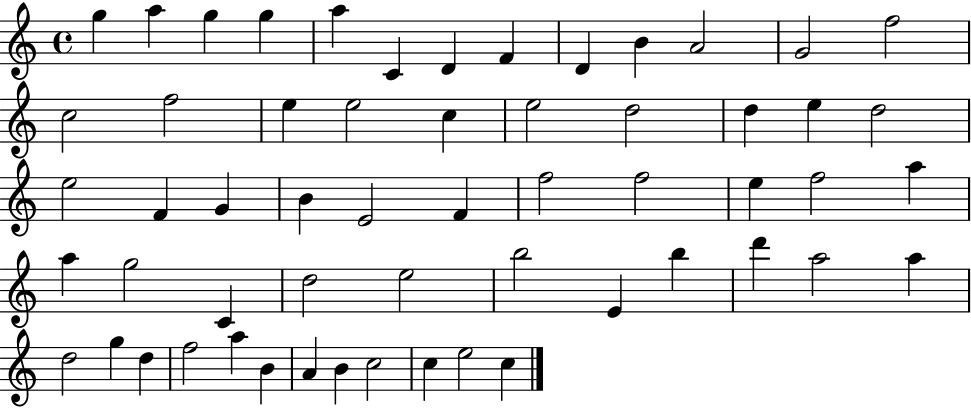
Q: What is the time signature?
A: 4/4